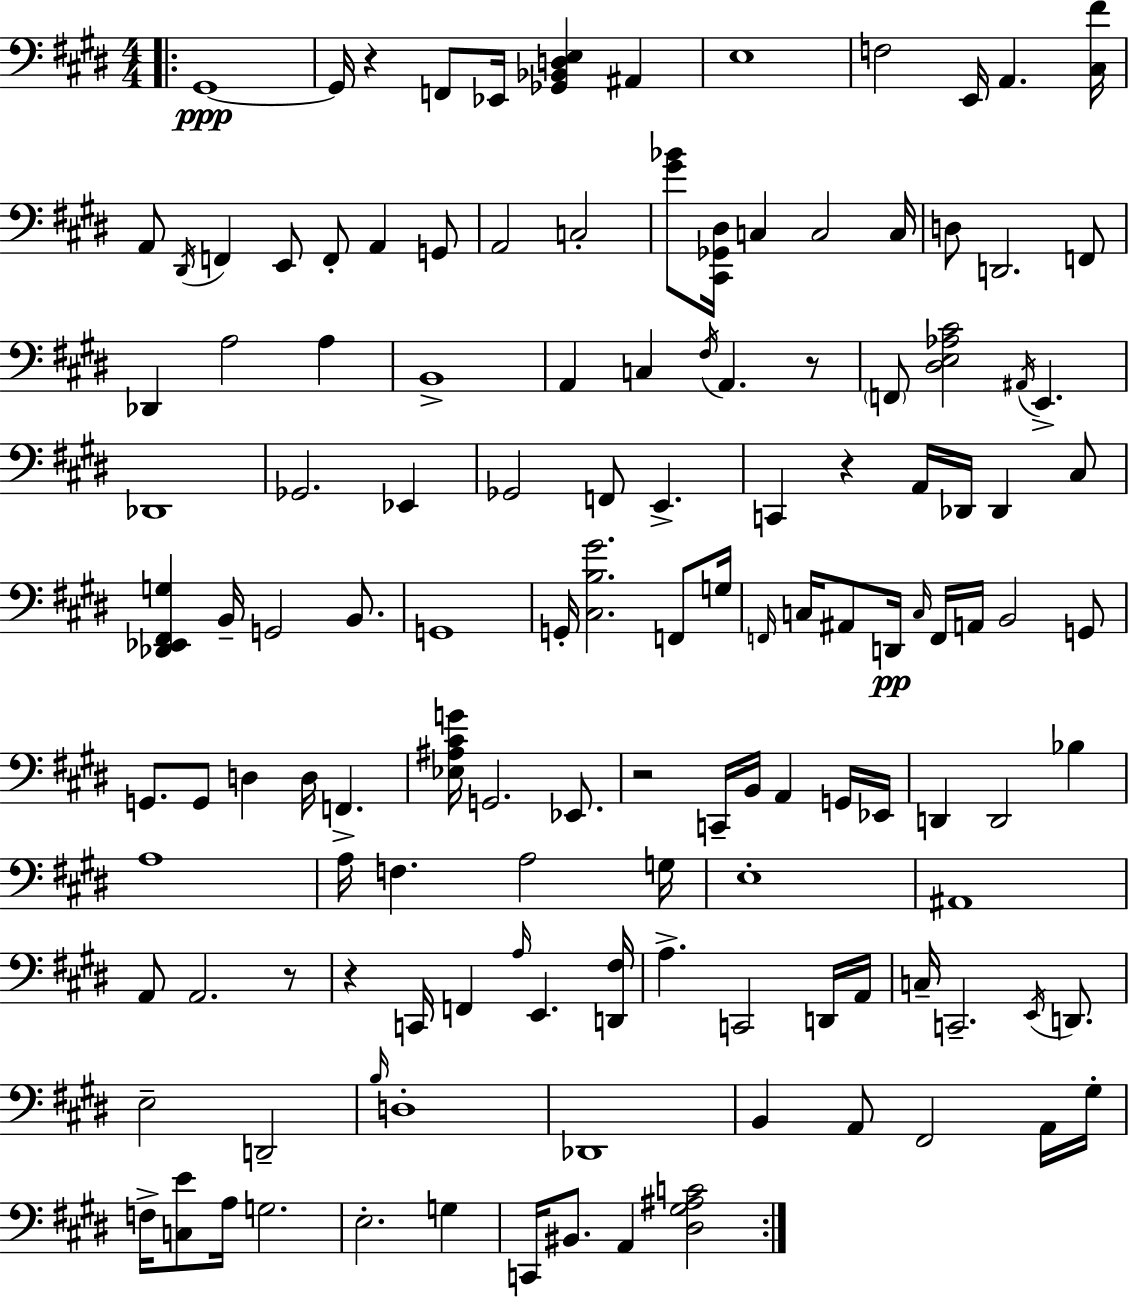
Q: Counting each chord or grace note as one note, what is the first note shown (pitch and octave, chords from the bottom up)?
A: G#2